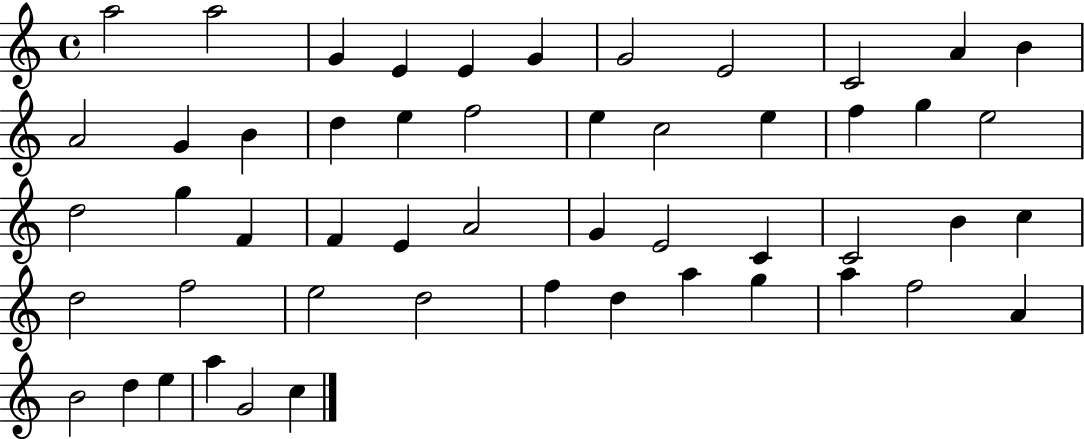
A5/h A5/h G4/q E4/q E4/q G4/q G4/h E4/h C4/h A4/q B4/q A4/h G4/q B4/q D5/q E5/q F5/h E5/q C5/h E5/q F5/q G5/q E5/h D5/h G5/q F4/q F4/q E4/q A4/h G4/q E4/h C4/q C4/h B4/q C5/q D5/h F5/h E5/h D5/h F5/q D5/q A5/q G5/q A5/q F5/h A4/q B4/h D5/q E5/q A5/q G4/h C5/q